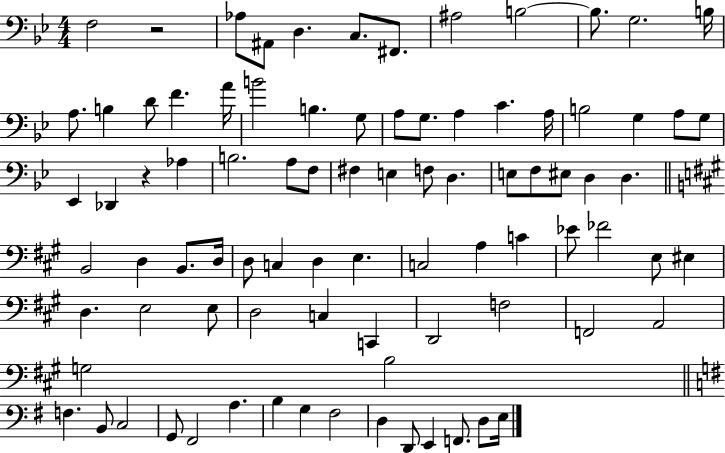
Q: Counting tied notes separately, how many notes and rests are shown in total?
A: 87